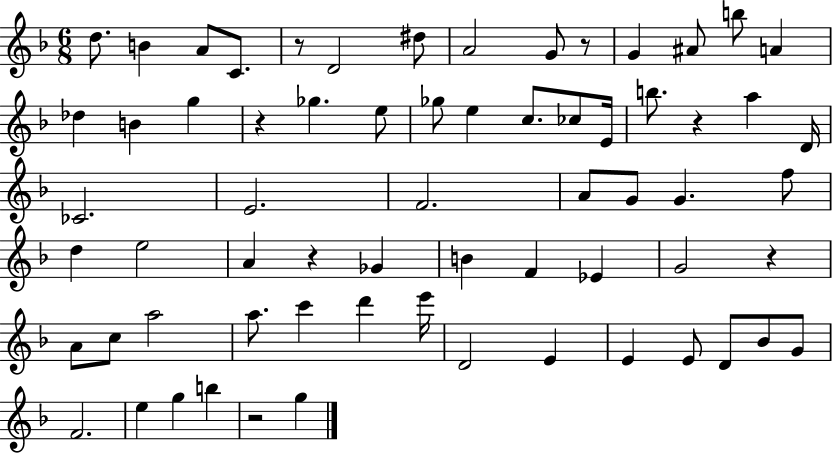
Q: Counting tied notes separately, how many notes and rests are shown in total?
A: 66